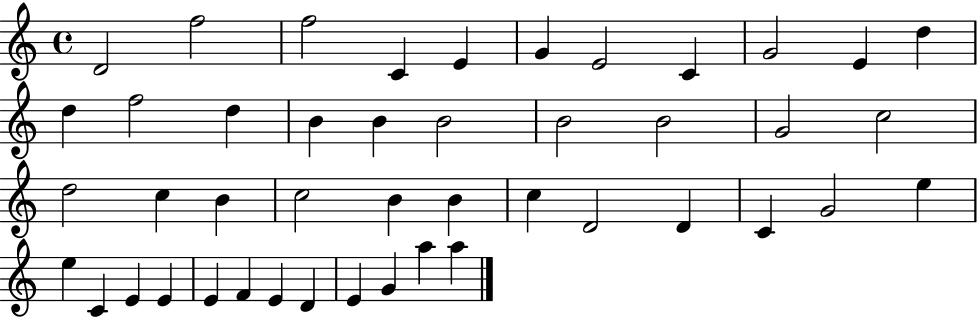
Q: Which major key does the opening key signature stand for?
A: C major